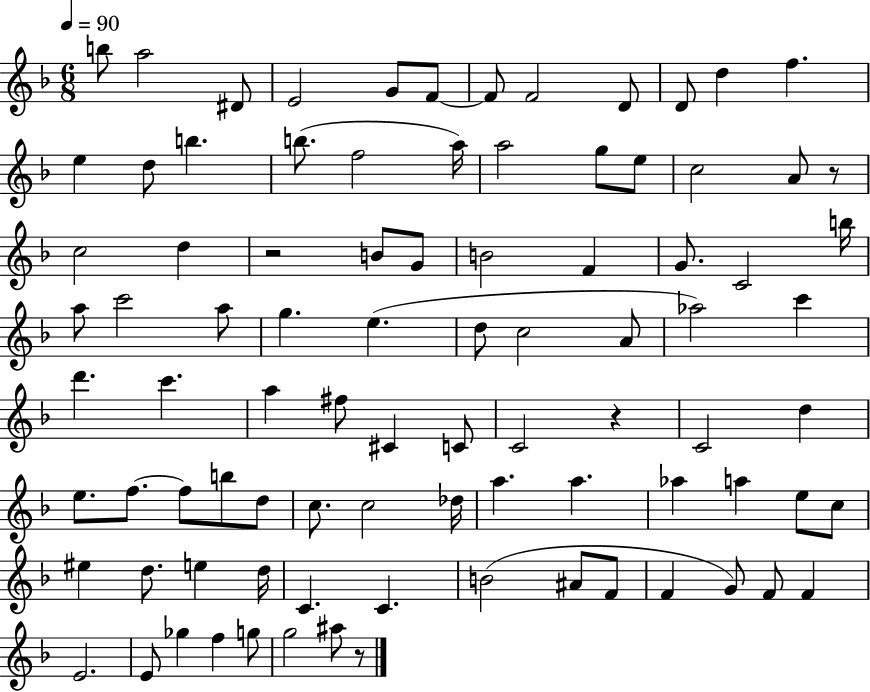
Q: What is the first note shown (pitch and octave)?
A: B5